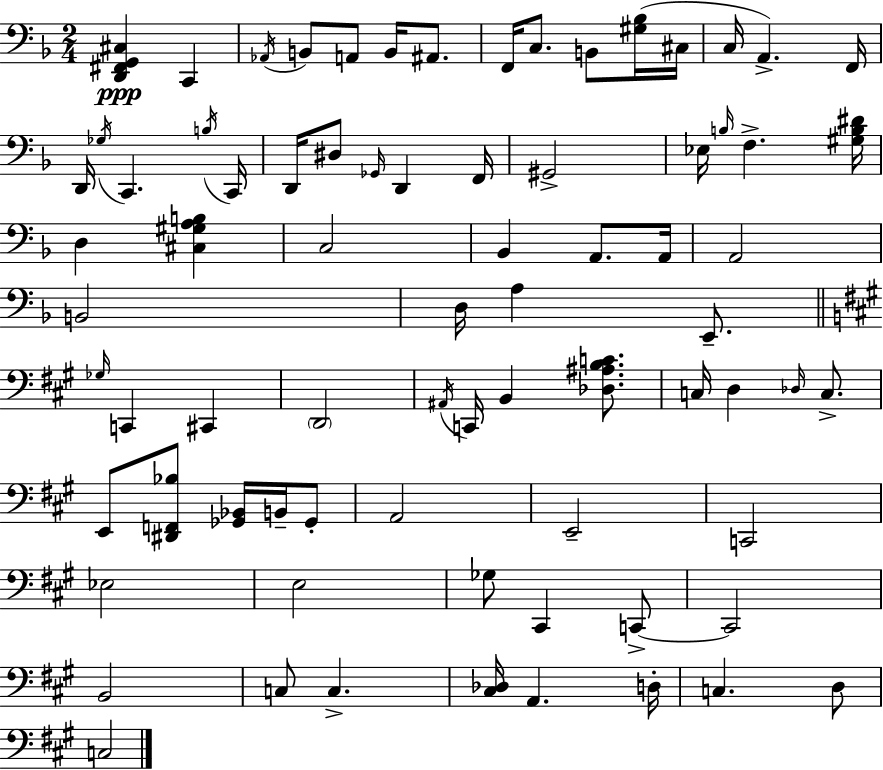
[D2,F#2,G2,C#3]/q C2/q {Ab2/s} B2/e A2/e B2/s A#2/e. F2/s C3/e. B2/e [G#3,Bb3]/s C#3/s C3/s A2/q. F2/s D2/s {Gb3/s} C2/q. {B3/s} C2/s D2/s D#3/e {Gb2/s} D2/q F2/s G#2/h Eb3/s {B3/s} F3/q. [G#3,B3,D#4]/s D3/q [C#3,G#3,A3,B3]/q C3/h Bb2/q A2/e. A2/s A2/h B2/h D3/s A3/q E2/e. {Gb3/s} C2/q C#2/q D2/h {A#2/s} C2/s B2/q [Db3,A#3,B3,C4]/e. C3/s D3/q {Db3/s} C3/e. E2/e [D#2,F2,Bb3]/e [Gb2,Bb2]/s B2/s Gb2/e A2/h E2/h C2/h Eb3/h E3/h Gb3/e C#2/q C2/e C2/h B2/h C3/e C3/q. [C#3,Db3]/s A2/q. D3/s C3/q. D3/e C3/h